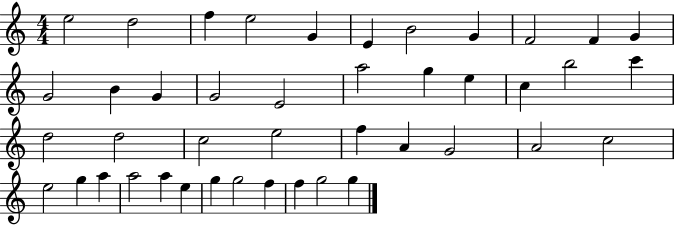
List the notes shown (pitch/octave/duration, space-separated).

E5/h D5/h F5/q E5/h G4/q E4/q B4/h G4/q F4/h F4/q G4/q G4/h B4/q G4/q G4/h E4/h A5/h G5/q E5/q C5/q B5/h C6/q D5/h D5/h C5/h E5/h F5/q A4/q G4/h A4/h C5/h E5/h G5/q A5/q A5/h A5/q E5/q G5/q G5/h F5/q F5/q G5/h G5/q